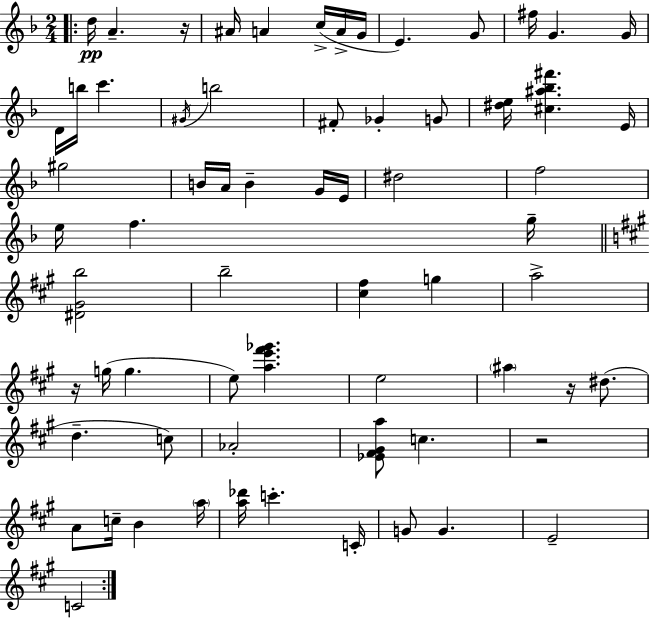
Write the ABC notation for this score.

X:1
T:
M:2/4
L:1/8
K:F
|: !pp!d/2 !tenuto!A3 z/2 | ^A/2 =A2 (!accent!c/2 !accent!=A/2 G/2 | E3) G | ^f/2 G3 G/2 |
D/2 =b/2 c'3 | {/^G/2} =b4 | .^F ._G2 =G | [^de]/2 [^c^ab^f']3 E/2 |
^g4 | =B/2 A/2 !tenuto!=B2 G/2 E/2 | ^d4 | f4 |
e/2 f3 !tenuto!g/2 ||
K:A
[^DGb]4 | !tenuto!b4 | [cf]2 =g2 | !accent!a4 |
z/2 (=g/2 =g3 | e) [ae'f'_g']3 | e4 | ^a2 z/2 (^d3/2 |
!tenuto!d3 =c) | ._A4 | [_EFGa] =c3 | z4 |
A !tenuto!=c/2 B2 a/2 | [a_d']/2 .=c'3 .=C/2 | =G =G3 | !tenuto!E4 |
=C4 :|